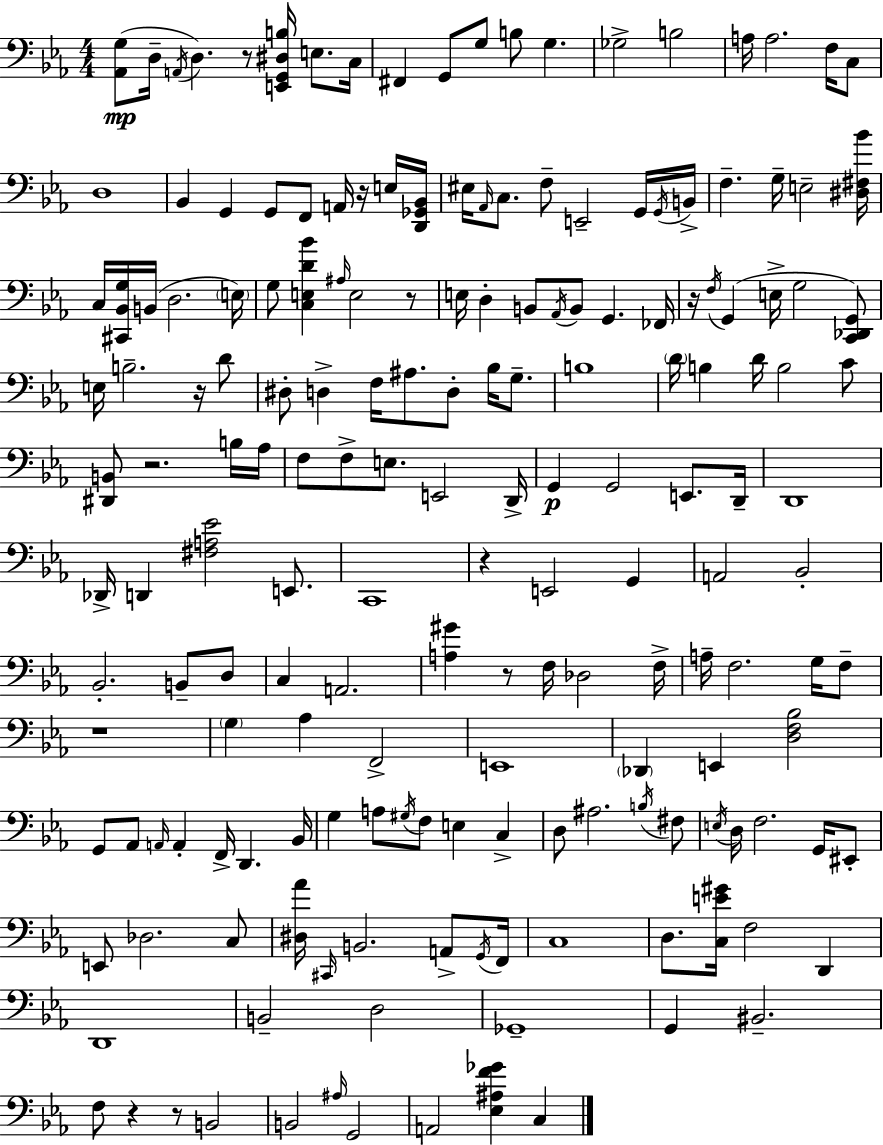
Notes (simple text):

[Ab2,G3]/e D3/s {A2/s} D3/q. R/e [E2,G2,D#3,B3]/s E3/e. C3/s F#2/q G2/e G3/e B3/e G3/q. Gb3/h B3/h A3/s A3/h. F3/s C3/e D3/w Bb2/q G2/q G2/e F2/e A2/s R/s E3/s [D2,Gb2,Bb2]/s E#3/s {Ab2/s} C3/e. F3/e E2/h G2/s {G2/s} B2/s F3/q. G3/s E3/h [D#3,F#3,Bb4]/s C3/s [C#2,Bb2,G3]/s B2/s D3/h. E3/s G3/e [C3,E3,D4,Bb4]/q {A#3/s} E3/h R/e E3/s D3/q B2/e {Ab2/s} B2/e G2/q. Fb2/s R/s {F3/s} G2/q E3/s G3/h [C2,Db2,G2]/e E3/s B3/h. R/s D4/e D#3/e D3/q F3/s A#3/e. D3/e Bb3/s G3/e. B3/w D4/s B3/q D4/s B3/h C4/e [D#2,B2]/e R/h. B3/s Ab3/s F3/e F3/e E3/e. E2/h D2/s G2/q G2/h E2/e. D2/s D2/w Db2/s D2/q [F#3,A3,Eb4]/h E2/e. C2/w R/q E2/h G2/q A2/h Bb2/h Bb2/h. B2/e D3/e C3/q A2/h. [A3,G#4]/q R/e F3/s Db3/h F3/s A3/s F3/h. G3/s F3/e R/w G3/q Ab3/q F2/h E2/w Db2/q E2/q [D3,F3,Bb3]/h G2/e Ab2/e {A2/s} A2/q F2/s D2/q. Bb2/s G3/q A3/e {G#3/s} F3/e E3/q C3/q D3/e A#3/h. {B3/s} F#3/e {E3/s} D3/s F3/h. G2/s E#2/e E2/e Db3/h. C3/e [D#3,Ab4]/s {C#2/s} B2/h. A2/e {G2/s} F2/s C3/w D3/e. [C3,E4,G#4]/s F3/h D2/q D2/w B2/h D3/h Gb2/w G2/q B#2/h. F3/e R/q R/e B2/h B2/h {A#3/s} G2/h A2/h [Eb3,A#3,F4,Gb4]/q C3/q